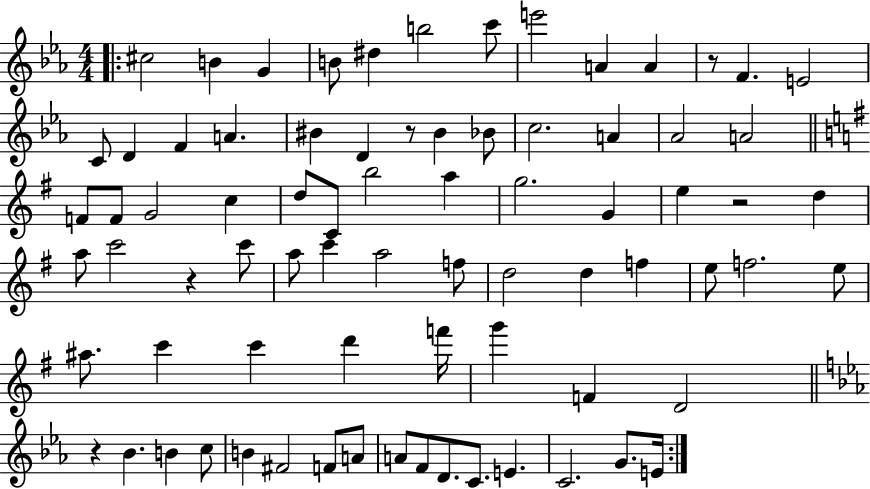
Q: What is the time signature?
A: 4/4